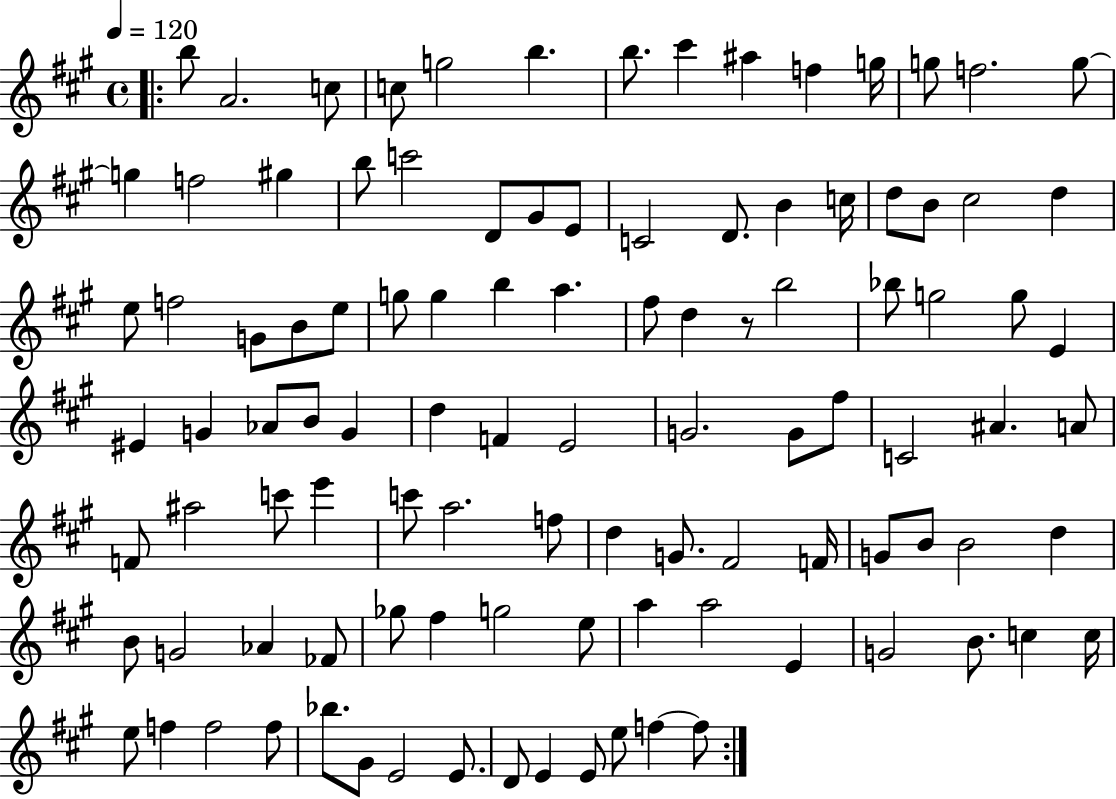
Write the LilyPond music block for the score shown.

{
  \clef treble
  \time 4/4
  \defaultTimeSignature
  \key a \major
  \tempo 4 = 120
  \repeat volta 2 { \bar ".|:" b''8 a'2. c''8 | c''8 g''2 b''4. | b''8. cis'''4 ais''4 f''4 g''16 | g''8 f''2. g''8~ | \break g''4 f''2 gis''4 | b''8 c'''2 d'8 gis'8 e'8 | c'2 d'8. b'4 c''16 | d''8 b'8 cis''2 d''4 | \break e''8 f''2 g'8 b'8 e''8 | g''8 g''4 b''4 a''4. | fis''8 d''4 r8 b''2 | bes''8 g''2 g''8 e'4 | \break eis'4 g'4 aes'8 b'8 g'4 | d''4 f'4 e'2 | g'2. g'8 fis''8 | c'2 ais'4. a'8 | \break f'8 ais''2 c'''8 e'''4 | c'''8 a''2. f''8 | d''4 g'8. fis'2 f'16 | g'8 b'8 b'2 d''4 | \break b'8 g'2 aes'4 fes'8 | ges''8 fis''4 g''2 e''8 | a''4 a''2 e'4 | g'2 b'8. c''4 c''16 | \break e''8 f''4 f''2 f''8 | bes''8. gis'8 e'2 e'8. | d'8 e'4 e'8 e''8 f''4~ f''8 | }
}